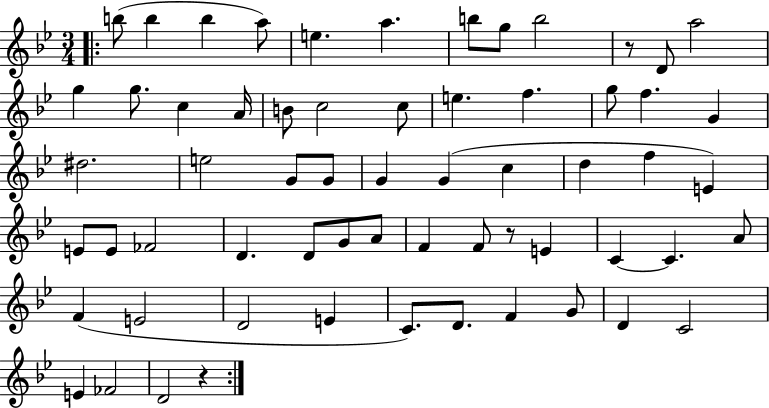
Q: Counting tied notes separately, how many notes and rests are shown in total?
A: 62